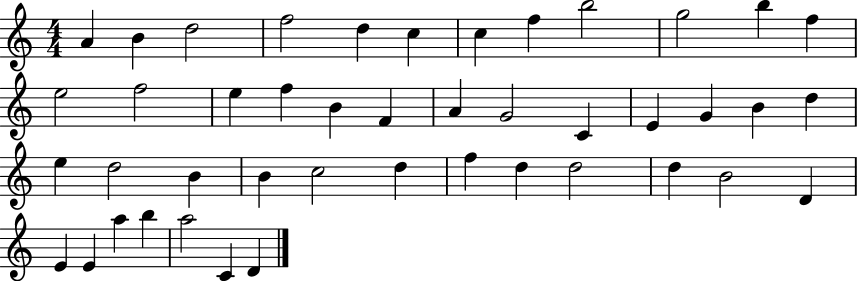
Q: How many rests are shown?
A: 0